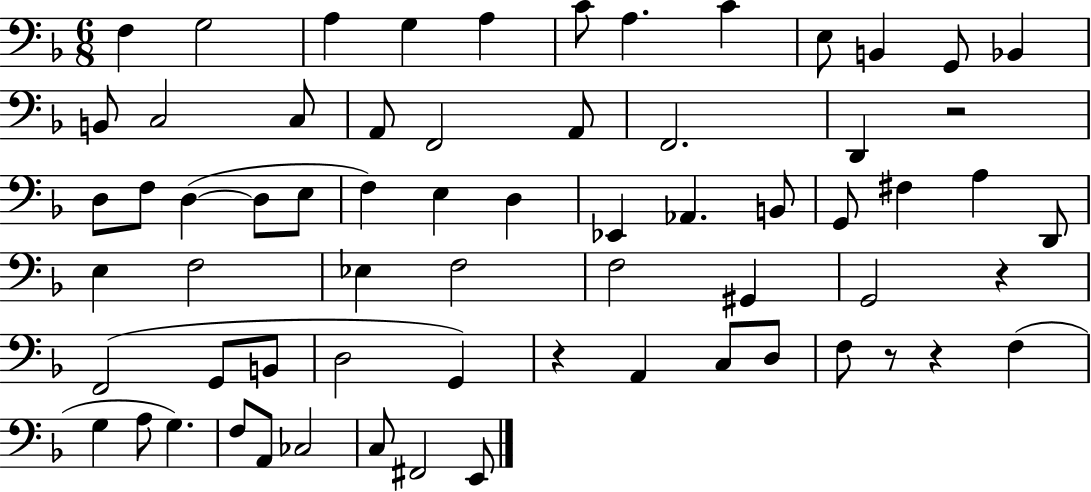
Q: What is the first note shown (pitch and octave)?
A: F3